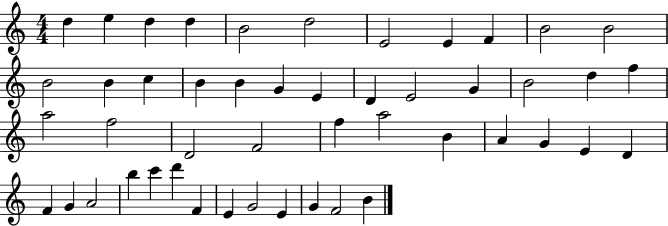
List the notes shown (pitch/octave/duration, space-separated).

D5/q E5/q D5/q D5/q B4/h D5/h E4/h E4/q F4/q B4/h B4/h B4/h B4/q C5/q B4/q B4/q G4/q E4/q D4/q E4/h G4/q B4/h D5/q F5/q A5/h F5/h D4/h F4/h F5/q A5/h B4/q A4/q G4/q E4/q D4/q F4/q G4/q A4/h B5/q C6/q D6/q F4/q E4/q G4/h E4/q G4/q F4/h B4/q